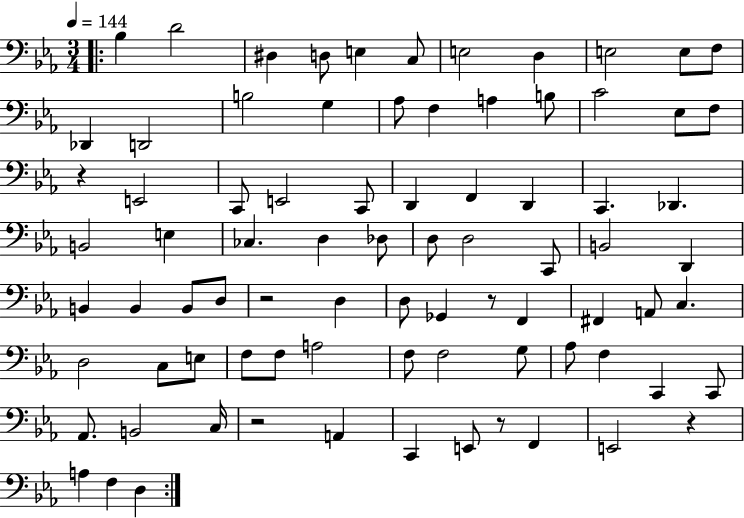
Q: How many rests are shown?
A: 6